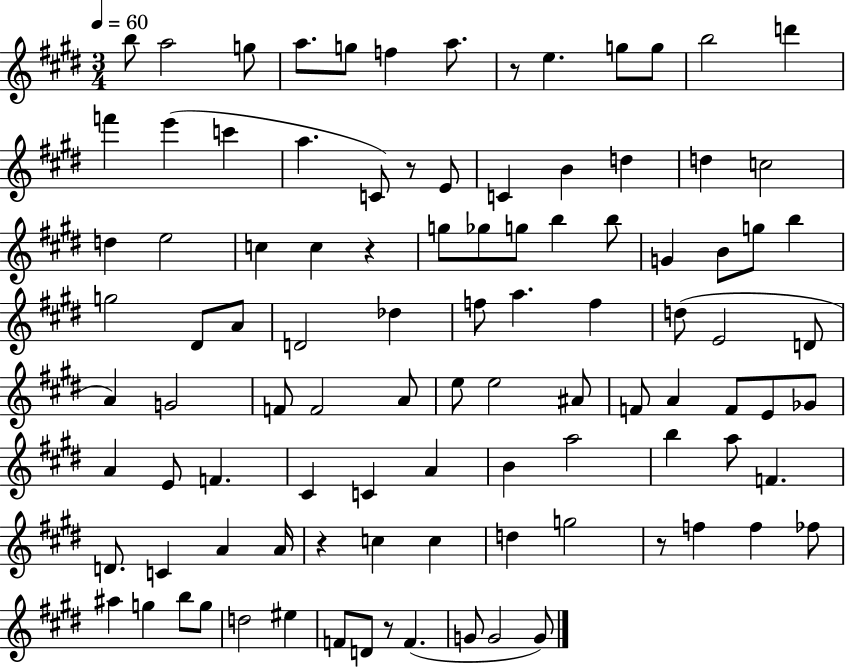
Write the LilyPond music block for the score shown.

{
  \clef treble
  \numericTimeSignature
  \time 3/4
  \key e \major
  \tempo 4 = 60
  b''8 a''2 g''8 | a''8. g''8 f''4 a''8. | r8 e''4. g''8 g''8 | b''2 d'''4 | \break f'''4 e'''4( c'''4 | a''4. c'8) r8 e'8 | c'4 b'4 d''4 | d''4 c''2 | \break d''4 e''2 | c''4 c''4 r4 | g''8 ges''8 g''8 b''4 b''8 | g'4 b'8 g''8 b''4 | \break g''2 dis'8 a'8 | d'2 des''4 | f''8 a''4. f''4 | d''8( e'2 d'8 | \break a'4) g'2 | f'8 f'2 a'8 | e''8 e''2 ais'8 | f'8 a'4 f'8 e'8 ges'8 | \break a'4 e'8 f'4. | cis'4 c'4 a'4 | b'4 a''2 | b''4 a''8 f'4. | \break d'8. c'4 a'4 a'16 | r4 c''4 c''4 | d''4 g''2 | r8 f''4 f''4 fes''8 | \break ais''4 g''4 b''8 g''8 | d''2 eis''4 | f'8 d'8 r8 f'4.( | g'8 g'2 g'8) | \break \bar "|."
}